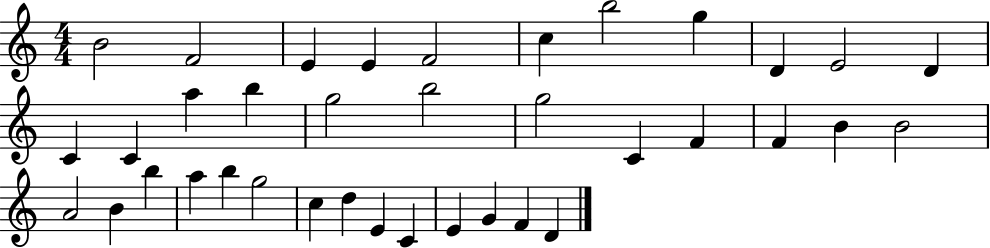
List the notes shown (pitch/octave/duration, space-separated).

B4/h F4/h E4/q E4/q F4/h C5/q B5/h G5/q D4/q E4/h D4/q C4/q C4/q A5/q B5/q G5/h B5/h G5/h C4/q F4/q F4/q B4/q B4/h A4/h B4/q B5/q A5/q B5/q G5/h C5/q D5/q E4/q C4/q E4/q G4/q F4/q D4/q